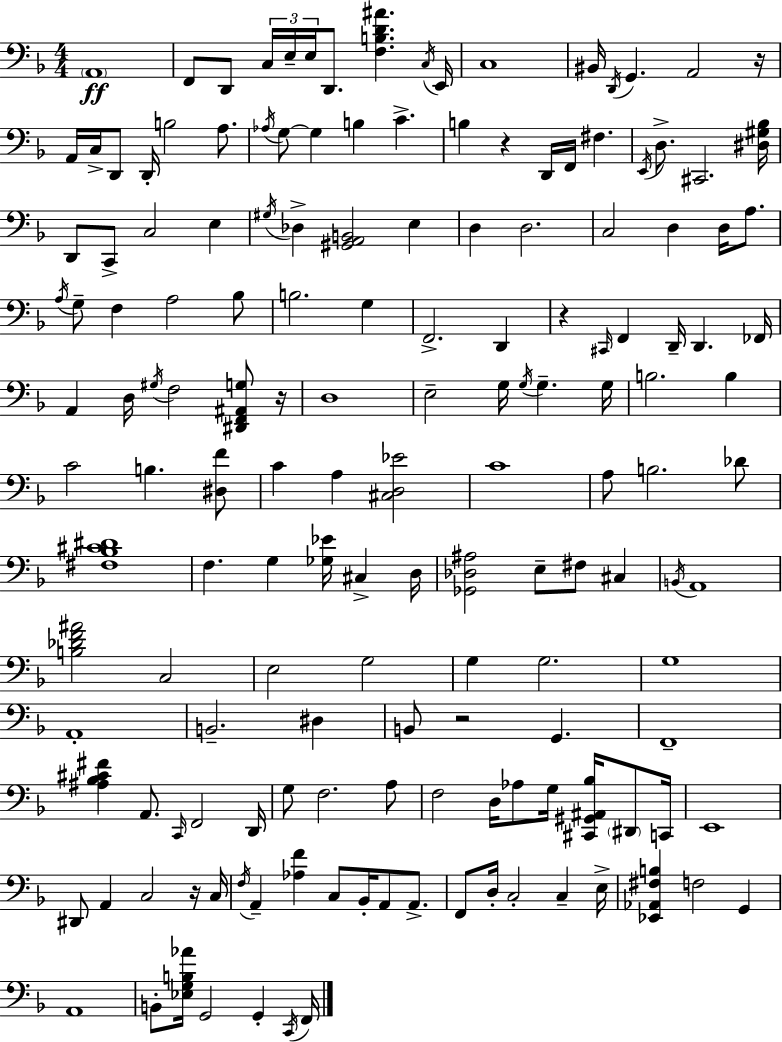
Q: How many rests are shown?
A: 6